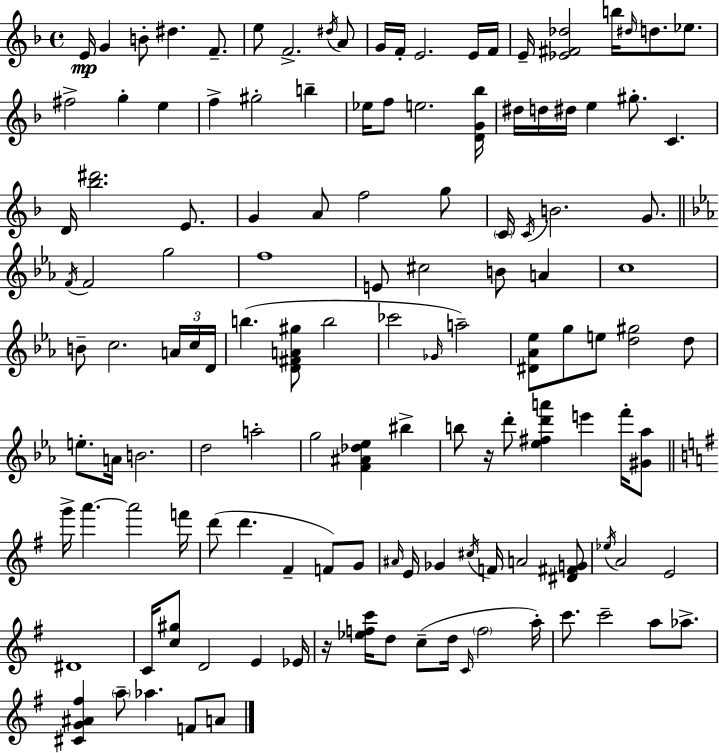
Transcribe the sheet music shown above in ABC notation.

X:1
T:
M:C
L:1/8
K:Dm
!mp!E/2 G2 .=B ^d3 !tenuto!F3/2 | e !accent!F6 {/^d/2} A | G/2 .F/2 E6 E/2 F/2 | !tenuto!E/2 [_E^F_d]4 =b/2 {^d/2} =d3/2 _e3/2 |
!accent!^f4 .g2 e2 | !accent!f2 .^g4 !tenuto!=b2 | _e/2 f =e6 [DGb]/2 | ^d/2 =d/2 ^d/2 e2 .^g3/2 C3 |
D/2 [b^d']6 E3/2 | G2 A f4 g | C/2 {/C/2} =B6 G3/2 ||
K:Eb
{/F/2} F4 g4 | f8 | =E ^c4 =B =A2 | c8 |
!tenuto!=B c6 (3=A/2 c/2 D/2 | (=b3 [D^F=A^g] =b4 | _c'4 {_G/2} !tenuto!=a4) | [^DAe] g =e [=d^g]4 =d |
.=e3/2 =A/2 =B6 | d4 .=a4 | g4 [F^A_de]2 !accent!^b2 | =b z/2 .d' [e^fd'=a']2 =e'2 .=f'/2 [^G_a] ||
K:G
!accent!g'/2 a'3- a'4 =f'/2 | (d' d'3 !tenuto!F2 =F) G | {^A/2} E/2 _G2 {/^c/2} =F/2 =A4 [^D^F=G] | {/_e/2} A4 =E4 |
^D8 | C/2 [c^g] D4 E2 _E/2 | z/2 [_e=fc']/2 d (!tenuto!c d/2 {C/2} =f4 .a/2) | c'3/2 !tenuto!c'4 a !accent!_a3/2 |
[^CG^Af]2 !tenuto!=a _a3 =F =A |]